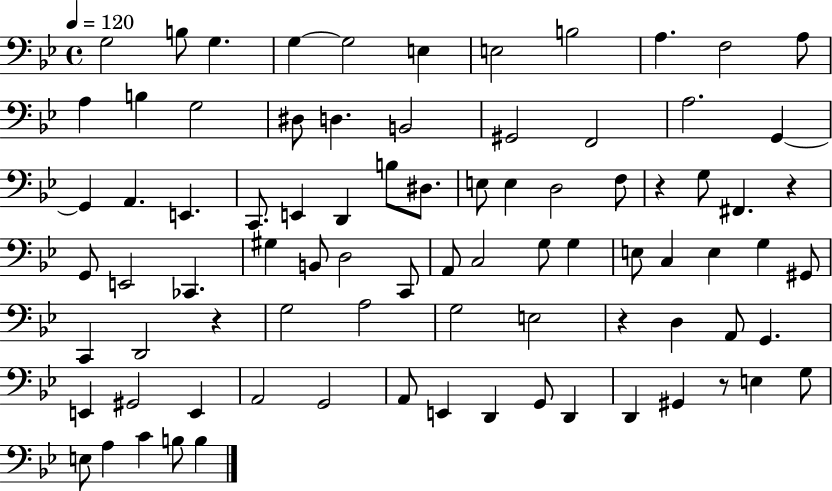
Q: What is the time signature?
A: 4/4